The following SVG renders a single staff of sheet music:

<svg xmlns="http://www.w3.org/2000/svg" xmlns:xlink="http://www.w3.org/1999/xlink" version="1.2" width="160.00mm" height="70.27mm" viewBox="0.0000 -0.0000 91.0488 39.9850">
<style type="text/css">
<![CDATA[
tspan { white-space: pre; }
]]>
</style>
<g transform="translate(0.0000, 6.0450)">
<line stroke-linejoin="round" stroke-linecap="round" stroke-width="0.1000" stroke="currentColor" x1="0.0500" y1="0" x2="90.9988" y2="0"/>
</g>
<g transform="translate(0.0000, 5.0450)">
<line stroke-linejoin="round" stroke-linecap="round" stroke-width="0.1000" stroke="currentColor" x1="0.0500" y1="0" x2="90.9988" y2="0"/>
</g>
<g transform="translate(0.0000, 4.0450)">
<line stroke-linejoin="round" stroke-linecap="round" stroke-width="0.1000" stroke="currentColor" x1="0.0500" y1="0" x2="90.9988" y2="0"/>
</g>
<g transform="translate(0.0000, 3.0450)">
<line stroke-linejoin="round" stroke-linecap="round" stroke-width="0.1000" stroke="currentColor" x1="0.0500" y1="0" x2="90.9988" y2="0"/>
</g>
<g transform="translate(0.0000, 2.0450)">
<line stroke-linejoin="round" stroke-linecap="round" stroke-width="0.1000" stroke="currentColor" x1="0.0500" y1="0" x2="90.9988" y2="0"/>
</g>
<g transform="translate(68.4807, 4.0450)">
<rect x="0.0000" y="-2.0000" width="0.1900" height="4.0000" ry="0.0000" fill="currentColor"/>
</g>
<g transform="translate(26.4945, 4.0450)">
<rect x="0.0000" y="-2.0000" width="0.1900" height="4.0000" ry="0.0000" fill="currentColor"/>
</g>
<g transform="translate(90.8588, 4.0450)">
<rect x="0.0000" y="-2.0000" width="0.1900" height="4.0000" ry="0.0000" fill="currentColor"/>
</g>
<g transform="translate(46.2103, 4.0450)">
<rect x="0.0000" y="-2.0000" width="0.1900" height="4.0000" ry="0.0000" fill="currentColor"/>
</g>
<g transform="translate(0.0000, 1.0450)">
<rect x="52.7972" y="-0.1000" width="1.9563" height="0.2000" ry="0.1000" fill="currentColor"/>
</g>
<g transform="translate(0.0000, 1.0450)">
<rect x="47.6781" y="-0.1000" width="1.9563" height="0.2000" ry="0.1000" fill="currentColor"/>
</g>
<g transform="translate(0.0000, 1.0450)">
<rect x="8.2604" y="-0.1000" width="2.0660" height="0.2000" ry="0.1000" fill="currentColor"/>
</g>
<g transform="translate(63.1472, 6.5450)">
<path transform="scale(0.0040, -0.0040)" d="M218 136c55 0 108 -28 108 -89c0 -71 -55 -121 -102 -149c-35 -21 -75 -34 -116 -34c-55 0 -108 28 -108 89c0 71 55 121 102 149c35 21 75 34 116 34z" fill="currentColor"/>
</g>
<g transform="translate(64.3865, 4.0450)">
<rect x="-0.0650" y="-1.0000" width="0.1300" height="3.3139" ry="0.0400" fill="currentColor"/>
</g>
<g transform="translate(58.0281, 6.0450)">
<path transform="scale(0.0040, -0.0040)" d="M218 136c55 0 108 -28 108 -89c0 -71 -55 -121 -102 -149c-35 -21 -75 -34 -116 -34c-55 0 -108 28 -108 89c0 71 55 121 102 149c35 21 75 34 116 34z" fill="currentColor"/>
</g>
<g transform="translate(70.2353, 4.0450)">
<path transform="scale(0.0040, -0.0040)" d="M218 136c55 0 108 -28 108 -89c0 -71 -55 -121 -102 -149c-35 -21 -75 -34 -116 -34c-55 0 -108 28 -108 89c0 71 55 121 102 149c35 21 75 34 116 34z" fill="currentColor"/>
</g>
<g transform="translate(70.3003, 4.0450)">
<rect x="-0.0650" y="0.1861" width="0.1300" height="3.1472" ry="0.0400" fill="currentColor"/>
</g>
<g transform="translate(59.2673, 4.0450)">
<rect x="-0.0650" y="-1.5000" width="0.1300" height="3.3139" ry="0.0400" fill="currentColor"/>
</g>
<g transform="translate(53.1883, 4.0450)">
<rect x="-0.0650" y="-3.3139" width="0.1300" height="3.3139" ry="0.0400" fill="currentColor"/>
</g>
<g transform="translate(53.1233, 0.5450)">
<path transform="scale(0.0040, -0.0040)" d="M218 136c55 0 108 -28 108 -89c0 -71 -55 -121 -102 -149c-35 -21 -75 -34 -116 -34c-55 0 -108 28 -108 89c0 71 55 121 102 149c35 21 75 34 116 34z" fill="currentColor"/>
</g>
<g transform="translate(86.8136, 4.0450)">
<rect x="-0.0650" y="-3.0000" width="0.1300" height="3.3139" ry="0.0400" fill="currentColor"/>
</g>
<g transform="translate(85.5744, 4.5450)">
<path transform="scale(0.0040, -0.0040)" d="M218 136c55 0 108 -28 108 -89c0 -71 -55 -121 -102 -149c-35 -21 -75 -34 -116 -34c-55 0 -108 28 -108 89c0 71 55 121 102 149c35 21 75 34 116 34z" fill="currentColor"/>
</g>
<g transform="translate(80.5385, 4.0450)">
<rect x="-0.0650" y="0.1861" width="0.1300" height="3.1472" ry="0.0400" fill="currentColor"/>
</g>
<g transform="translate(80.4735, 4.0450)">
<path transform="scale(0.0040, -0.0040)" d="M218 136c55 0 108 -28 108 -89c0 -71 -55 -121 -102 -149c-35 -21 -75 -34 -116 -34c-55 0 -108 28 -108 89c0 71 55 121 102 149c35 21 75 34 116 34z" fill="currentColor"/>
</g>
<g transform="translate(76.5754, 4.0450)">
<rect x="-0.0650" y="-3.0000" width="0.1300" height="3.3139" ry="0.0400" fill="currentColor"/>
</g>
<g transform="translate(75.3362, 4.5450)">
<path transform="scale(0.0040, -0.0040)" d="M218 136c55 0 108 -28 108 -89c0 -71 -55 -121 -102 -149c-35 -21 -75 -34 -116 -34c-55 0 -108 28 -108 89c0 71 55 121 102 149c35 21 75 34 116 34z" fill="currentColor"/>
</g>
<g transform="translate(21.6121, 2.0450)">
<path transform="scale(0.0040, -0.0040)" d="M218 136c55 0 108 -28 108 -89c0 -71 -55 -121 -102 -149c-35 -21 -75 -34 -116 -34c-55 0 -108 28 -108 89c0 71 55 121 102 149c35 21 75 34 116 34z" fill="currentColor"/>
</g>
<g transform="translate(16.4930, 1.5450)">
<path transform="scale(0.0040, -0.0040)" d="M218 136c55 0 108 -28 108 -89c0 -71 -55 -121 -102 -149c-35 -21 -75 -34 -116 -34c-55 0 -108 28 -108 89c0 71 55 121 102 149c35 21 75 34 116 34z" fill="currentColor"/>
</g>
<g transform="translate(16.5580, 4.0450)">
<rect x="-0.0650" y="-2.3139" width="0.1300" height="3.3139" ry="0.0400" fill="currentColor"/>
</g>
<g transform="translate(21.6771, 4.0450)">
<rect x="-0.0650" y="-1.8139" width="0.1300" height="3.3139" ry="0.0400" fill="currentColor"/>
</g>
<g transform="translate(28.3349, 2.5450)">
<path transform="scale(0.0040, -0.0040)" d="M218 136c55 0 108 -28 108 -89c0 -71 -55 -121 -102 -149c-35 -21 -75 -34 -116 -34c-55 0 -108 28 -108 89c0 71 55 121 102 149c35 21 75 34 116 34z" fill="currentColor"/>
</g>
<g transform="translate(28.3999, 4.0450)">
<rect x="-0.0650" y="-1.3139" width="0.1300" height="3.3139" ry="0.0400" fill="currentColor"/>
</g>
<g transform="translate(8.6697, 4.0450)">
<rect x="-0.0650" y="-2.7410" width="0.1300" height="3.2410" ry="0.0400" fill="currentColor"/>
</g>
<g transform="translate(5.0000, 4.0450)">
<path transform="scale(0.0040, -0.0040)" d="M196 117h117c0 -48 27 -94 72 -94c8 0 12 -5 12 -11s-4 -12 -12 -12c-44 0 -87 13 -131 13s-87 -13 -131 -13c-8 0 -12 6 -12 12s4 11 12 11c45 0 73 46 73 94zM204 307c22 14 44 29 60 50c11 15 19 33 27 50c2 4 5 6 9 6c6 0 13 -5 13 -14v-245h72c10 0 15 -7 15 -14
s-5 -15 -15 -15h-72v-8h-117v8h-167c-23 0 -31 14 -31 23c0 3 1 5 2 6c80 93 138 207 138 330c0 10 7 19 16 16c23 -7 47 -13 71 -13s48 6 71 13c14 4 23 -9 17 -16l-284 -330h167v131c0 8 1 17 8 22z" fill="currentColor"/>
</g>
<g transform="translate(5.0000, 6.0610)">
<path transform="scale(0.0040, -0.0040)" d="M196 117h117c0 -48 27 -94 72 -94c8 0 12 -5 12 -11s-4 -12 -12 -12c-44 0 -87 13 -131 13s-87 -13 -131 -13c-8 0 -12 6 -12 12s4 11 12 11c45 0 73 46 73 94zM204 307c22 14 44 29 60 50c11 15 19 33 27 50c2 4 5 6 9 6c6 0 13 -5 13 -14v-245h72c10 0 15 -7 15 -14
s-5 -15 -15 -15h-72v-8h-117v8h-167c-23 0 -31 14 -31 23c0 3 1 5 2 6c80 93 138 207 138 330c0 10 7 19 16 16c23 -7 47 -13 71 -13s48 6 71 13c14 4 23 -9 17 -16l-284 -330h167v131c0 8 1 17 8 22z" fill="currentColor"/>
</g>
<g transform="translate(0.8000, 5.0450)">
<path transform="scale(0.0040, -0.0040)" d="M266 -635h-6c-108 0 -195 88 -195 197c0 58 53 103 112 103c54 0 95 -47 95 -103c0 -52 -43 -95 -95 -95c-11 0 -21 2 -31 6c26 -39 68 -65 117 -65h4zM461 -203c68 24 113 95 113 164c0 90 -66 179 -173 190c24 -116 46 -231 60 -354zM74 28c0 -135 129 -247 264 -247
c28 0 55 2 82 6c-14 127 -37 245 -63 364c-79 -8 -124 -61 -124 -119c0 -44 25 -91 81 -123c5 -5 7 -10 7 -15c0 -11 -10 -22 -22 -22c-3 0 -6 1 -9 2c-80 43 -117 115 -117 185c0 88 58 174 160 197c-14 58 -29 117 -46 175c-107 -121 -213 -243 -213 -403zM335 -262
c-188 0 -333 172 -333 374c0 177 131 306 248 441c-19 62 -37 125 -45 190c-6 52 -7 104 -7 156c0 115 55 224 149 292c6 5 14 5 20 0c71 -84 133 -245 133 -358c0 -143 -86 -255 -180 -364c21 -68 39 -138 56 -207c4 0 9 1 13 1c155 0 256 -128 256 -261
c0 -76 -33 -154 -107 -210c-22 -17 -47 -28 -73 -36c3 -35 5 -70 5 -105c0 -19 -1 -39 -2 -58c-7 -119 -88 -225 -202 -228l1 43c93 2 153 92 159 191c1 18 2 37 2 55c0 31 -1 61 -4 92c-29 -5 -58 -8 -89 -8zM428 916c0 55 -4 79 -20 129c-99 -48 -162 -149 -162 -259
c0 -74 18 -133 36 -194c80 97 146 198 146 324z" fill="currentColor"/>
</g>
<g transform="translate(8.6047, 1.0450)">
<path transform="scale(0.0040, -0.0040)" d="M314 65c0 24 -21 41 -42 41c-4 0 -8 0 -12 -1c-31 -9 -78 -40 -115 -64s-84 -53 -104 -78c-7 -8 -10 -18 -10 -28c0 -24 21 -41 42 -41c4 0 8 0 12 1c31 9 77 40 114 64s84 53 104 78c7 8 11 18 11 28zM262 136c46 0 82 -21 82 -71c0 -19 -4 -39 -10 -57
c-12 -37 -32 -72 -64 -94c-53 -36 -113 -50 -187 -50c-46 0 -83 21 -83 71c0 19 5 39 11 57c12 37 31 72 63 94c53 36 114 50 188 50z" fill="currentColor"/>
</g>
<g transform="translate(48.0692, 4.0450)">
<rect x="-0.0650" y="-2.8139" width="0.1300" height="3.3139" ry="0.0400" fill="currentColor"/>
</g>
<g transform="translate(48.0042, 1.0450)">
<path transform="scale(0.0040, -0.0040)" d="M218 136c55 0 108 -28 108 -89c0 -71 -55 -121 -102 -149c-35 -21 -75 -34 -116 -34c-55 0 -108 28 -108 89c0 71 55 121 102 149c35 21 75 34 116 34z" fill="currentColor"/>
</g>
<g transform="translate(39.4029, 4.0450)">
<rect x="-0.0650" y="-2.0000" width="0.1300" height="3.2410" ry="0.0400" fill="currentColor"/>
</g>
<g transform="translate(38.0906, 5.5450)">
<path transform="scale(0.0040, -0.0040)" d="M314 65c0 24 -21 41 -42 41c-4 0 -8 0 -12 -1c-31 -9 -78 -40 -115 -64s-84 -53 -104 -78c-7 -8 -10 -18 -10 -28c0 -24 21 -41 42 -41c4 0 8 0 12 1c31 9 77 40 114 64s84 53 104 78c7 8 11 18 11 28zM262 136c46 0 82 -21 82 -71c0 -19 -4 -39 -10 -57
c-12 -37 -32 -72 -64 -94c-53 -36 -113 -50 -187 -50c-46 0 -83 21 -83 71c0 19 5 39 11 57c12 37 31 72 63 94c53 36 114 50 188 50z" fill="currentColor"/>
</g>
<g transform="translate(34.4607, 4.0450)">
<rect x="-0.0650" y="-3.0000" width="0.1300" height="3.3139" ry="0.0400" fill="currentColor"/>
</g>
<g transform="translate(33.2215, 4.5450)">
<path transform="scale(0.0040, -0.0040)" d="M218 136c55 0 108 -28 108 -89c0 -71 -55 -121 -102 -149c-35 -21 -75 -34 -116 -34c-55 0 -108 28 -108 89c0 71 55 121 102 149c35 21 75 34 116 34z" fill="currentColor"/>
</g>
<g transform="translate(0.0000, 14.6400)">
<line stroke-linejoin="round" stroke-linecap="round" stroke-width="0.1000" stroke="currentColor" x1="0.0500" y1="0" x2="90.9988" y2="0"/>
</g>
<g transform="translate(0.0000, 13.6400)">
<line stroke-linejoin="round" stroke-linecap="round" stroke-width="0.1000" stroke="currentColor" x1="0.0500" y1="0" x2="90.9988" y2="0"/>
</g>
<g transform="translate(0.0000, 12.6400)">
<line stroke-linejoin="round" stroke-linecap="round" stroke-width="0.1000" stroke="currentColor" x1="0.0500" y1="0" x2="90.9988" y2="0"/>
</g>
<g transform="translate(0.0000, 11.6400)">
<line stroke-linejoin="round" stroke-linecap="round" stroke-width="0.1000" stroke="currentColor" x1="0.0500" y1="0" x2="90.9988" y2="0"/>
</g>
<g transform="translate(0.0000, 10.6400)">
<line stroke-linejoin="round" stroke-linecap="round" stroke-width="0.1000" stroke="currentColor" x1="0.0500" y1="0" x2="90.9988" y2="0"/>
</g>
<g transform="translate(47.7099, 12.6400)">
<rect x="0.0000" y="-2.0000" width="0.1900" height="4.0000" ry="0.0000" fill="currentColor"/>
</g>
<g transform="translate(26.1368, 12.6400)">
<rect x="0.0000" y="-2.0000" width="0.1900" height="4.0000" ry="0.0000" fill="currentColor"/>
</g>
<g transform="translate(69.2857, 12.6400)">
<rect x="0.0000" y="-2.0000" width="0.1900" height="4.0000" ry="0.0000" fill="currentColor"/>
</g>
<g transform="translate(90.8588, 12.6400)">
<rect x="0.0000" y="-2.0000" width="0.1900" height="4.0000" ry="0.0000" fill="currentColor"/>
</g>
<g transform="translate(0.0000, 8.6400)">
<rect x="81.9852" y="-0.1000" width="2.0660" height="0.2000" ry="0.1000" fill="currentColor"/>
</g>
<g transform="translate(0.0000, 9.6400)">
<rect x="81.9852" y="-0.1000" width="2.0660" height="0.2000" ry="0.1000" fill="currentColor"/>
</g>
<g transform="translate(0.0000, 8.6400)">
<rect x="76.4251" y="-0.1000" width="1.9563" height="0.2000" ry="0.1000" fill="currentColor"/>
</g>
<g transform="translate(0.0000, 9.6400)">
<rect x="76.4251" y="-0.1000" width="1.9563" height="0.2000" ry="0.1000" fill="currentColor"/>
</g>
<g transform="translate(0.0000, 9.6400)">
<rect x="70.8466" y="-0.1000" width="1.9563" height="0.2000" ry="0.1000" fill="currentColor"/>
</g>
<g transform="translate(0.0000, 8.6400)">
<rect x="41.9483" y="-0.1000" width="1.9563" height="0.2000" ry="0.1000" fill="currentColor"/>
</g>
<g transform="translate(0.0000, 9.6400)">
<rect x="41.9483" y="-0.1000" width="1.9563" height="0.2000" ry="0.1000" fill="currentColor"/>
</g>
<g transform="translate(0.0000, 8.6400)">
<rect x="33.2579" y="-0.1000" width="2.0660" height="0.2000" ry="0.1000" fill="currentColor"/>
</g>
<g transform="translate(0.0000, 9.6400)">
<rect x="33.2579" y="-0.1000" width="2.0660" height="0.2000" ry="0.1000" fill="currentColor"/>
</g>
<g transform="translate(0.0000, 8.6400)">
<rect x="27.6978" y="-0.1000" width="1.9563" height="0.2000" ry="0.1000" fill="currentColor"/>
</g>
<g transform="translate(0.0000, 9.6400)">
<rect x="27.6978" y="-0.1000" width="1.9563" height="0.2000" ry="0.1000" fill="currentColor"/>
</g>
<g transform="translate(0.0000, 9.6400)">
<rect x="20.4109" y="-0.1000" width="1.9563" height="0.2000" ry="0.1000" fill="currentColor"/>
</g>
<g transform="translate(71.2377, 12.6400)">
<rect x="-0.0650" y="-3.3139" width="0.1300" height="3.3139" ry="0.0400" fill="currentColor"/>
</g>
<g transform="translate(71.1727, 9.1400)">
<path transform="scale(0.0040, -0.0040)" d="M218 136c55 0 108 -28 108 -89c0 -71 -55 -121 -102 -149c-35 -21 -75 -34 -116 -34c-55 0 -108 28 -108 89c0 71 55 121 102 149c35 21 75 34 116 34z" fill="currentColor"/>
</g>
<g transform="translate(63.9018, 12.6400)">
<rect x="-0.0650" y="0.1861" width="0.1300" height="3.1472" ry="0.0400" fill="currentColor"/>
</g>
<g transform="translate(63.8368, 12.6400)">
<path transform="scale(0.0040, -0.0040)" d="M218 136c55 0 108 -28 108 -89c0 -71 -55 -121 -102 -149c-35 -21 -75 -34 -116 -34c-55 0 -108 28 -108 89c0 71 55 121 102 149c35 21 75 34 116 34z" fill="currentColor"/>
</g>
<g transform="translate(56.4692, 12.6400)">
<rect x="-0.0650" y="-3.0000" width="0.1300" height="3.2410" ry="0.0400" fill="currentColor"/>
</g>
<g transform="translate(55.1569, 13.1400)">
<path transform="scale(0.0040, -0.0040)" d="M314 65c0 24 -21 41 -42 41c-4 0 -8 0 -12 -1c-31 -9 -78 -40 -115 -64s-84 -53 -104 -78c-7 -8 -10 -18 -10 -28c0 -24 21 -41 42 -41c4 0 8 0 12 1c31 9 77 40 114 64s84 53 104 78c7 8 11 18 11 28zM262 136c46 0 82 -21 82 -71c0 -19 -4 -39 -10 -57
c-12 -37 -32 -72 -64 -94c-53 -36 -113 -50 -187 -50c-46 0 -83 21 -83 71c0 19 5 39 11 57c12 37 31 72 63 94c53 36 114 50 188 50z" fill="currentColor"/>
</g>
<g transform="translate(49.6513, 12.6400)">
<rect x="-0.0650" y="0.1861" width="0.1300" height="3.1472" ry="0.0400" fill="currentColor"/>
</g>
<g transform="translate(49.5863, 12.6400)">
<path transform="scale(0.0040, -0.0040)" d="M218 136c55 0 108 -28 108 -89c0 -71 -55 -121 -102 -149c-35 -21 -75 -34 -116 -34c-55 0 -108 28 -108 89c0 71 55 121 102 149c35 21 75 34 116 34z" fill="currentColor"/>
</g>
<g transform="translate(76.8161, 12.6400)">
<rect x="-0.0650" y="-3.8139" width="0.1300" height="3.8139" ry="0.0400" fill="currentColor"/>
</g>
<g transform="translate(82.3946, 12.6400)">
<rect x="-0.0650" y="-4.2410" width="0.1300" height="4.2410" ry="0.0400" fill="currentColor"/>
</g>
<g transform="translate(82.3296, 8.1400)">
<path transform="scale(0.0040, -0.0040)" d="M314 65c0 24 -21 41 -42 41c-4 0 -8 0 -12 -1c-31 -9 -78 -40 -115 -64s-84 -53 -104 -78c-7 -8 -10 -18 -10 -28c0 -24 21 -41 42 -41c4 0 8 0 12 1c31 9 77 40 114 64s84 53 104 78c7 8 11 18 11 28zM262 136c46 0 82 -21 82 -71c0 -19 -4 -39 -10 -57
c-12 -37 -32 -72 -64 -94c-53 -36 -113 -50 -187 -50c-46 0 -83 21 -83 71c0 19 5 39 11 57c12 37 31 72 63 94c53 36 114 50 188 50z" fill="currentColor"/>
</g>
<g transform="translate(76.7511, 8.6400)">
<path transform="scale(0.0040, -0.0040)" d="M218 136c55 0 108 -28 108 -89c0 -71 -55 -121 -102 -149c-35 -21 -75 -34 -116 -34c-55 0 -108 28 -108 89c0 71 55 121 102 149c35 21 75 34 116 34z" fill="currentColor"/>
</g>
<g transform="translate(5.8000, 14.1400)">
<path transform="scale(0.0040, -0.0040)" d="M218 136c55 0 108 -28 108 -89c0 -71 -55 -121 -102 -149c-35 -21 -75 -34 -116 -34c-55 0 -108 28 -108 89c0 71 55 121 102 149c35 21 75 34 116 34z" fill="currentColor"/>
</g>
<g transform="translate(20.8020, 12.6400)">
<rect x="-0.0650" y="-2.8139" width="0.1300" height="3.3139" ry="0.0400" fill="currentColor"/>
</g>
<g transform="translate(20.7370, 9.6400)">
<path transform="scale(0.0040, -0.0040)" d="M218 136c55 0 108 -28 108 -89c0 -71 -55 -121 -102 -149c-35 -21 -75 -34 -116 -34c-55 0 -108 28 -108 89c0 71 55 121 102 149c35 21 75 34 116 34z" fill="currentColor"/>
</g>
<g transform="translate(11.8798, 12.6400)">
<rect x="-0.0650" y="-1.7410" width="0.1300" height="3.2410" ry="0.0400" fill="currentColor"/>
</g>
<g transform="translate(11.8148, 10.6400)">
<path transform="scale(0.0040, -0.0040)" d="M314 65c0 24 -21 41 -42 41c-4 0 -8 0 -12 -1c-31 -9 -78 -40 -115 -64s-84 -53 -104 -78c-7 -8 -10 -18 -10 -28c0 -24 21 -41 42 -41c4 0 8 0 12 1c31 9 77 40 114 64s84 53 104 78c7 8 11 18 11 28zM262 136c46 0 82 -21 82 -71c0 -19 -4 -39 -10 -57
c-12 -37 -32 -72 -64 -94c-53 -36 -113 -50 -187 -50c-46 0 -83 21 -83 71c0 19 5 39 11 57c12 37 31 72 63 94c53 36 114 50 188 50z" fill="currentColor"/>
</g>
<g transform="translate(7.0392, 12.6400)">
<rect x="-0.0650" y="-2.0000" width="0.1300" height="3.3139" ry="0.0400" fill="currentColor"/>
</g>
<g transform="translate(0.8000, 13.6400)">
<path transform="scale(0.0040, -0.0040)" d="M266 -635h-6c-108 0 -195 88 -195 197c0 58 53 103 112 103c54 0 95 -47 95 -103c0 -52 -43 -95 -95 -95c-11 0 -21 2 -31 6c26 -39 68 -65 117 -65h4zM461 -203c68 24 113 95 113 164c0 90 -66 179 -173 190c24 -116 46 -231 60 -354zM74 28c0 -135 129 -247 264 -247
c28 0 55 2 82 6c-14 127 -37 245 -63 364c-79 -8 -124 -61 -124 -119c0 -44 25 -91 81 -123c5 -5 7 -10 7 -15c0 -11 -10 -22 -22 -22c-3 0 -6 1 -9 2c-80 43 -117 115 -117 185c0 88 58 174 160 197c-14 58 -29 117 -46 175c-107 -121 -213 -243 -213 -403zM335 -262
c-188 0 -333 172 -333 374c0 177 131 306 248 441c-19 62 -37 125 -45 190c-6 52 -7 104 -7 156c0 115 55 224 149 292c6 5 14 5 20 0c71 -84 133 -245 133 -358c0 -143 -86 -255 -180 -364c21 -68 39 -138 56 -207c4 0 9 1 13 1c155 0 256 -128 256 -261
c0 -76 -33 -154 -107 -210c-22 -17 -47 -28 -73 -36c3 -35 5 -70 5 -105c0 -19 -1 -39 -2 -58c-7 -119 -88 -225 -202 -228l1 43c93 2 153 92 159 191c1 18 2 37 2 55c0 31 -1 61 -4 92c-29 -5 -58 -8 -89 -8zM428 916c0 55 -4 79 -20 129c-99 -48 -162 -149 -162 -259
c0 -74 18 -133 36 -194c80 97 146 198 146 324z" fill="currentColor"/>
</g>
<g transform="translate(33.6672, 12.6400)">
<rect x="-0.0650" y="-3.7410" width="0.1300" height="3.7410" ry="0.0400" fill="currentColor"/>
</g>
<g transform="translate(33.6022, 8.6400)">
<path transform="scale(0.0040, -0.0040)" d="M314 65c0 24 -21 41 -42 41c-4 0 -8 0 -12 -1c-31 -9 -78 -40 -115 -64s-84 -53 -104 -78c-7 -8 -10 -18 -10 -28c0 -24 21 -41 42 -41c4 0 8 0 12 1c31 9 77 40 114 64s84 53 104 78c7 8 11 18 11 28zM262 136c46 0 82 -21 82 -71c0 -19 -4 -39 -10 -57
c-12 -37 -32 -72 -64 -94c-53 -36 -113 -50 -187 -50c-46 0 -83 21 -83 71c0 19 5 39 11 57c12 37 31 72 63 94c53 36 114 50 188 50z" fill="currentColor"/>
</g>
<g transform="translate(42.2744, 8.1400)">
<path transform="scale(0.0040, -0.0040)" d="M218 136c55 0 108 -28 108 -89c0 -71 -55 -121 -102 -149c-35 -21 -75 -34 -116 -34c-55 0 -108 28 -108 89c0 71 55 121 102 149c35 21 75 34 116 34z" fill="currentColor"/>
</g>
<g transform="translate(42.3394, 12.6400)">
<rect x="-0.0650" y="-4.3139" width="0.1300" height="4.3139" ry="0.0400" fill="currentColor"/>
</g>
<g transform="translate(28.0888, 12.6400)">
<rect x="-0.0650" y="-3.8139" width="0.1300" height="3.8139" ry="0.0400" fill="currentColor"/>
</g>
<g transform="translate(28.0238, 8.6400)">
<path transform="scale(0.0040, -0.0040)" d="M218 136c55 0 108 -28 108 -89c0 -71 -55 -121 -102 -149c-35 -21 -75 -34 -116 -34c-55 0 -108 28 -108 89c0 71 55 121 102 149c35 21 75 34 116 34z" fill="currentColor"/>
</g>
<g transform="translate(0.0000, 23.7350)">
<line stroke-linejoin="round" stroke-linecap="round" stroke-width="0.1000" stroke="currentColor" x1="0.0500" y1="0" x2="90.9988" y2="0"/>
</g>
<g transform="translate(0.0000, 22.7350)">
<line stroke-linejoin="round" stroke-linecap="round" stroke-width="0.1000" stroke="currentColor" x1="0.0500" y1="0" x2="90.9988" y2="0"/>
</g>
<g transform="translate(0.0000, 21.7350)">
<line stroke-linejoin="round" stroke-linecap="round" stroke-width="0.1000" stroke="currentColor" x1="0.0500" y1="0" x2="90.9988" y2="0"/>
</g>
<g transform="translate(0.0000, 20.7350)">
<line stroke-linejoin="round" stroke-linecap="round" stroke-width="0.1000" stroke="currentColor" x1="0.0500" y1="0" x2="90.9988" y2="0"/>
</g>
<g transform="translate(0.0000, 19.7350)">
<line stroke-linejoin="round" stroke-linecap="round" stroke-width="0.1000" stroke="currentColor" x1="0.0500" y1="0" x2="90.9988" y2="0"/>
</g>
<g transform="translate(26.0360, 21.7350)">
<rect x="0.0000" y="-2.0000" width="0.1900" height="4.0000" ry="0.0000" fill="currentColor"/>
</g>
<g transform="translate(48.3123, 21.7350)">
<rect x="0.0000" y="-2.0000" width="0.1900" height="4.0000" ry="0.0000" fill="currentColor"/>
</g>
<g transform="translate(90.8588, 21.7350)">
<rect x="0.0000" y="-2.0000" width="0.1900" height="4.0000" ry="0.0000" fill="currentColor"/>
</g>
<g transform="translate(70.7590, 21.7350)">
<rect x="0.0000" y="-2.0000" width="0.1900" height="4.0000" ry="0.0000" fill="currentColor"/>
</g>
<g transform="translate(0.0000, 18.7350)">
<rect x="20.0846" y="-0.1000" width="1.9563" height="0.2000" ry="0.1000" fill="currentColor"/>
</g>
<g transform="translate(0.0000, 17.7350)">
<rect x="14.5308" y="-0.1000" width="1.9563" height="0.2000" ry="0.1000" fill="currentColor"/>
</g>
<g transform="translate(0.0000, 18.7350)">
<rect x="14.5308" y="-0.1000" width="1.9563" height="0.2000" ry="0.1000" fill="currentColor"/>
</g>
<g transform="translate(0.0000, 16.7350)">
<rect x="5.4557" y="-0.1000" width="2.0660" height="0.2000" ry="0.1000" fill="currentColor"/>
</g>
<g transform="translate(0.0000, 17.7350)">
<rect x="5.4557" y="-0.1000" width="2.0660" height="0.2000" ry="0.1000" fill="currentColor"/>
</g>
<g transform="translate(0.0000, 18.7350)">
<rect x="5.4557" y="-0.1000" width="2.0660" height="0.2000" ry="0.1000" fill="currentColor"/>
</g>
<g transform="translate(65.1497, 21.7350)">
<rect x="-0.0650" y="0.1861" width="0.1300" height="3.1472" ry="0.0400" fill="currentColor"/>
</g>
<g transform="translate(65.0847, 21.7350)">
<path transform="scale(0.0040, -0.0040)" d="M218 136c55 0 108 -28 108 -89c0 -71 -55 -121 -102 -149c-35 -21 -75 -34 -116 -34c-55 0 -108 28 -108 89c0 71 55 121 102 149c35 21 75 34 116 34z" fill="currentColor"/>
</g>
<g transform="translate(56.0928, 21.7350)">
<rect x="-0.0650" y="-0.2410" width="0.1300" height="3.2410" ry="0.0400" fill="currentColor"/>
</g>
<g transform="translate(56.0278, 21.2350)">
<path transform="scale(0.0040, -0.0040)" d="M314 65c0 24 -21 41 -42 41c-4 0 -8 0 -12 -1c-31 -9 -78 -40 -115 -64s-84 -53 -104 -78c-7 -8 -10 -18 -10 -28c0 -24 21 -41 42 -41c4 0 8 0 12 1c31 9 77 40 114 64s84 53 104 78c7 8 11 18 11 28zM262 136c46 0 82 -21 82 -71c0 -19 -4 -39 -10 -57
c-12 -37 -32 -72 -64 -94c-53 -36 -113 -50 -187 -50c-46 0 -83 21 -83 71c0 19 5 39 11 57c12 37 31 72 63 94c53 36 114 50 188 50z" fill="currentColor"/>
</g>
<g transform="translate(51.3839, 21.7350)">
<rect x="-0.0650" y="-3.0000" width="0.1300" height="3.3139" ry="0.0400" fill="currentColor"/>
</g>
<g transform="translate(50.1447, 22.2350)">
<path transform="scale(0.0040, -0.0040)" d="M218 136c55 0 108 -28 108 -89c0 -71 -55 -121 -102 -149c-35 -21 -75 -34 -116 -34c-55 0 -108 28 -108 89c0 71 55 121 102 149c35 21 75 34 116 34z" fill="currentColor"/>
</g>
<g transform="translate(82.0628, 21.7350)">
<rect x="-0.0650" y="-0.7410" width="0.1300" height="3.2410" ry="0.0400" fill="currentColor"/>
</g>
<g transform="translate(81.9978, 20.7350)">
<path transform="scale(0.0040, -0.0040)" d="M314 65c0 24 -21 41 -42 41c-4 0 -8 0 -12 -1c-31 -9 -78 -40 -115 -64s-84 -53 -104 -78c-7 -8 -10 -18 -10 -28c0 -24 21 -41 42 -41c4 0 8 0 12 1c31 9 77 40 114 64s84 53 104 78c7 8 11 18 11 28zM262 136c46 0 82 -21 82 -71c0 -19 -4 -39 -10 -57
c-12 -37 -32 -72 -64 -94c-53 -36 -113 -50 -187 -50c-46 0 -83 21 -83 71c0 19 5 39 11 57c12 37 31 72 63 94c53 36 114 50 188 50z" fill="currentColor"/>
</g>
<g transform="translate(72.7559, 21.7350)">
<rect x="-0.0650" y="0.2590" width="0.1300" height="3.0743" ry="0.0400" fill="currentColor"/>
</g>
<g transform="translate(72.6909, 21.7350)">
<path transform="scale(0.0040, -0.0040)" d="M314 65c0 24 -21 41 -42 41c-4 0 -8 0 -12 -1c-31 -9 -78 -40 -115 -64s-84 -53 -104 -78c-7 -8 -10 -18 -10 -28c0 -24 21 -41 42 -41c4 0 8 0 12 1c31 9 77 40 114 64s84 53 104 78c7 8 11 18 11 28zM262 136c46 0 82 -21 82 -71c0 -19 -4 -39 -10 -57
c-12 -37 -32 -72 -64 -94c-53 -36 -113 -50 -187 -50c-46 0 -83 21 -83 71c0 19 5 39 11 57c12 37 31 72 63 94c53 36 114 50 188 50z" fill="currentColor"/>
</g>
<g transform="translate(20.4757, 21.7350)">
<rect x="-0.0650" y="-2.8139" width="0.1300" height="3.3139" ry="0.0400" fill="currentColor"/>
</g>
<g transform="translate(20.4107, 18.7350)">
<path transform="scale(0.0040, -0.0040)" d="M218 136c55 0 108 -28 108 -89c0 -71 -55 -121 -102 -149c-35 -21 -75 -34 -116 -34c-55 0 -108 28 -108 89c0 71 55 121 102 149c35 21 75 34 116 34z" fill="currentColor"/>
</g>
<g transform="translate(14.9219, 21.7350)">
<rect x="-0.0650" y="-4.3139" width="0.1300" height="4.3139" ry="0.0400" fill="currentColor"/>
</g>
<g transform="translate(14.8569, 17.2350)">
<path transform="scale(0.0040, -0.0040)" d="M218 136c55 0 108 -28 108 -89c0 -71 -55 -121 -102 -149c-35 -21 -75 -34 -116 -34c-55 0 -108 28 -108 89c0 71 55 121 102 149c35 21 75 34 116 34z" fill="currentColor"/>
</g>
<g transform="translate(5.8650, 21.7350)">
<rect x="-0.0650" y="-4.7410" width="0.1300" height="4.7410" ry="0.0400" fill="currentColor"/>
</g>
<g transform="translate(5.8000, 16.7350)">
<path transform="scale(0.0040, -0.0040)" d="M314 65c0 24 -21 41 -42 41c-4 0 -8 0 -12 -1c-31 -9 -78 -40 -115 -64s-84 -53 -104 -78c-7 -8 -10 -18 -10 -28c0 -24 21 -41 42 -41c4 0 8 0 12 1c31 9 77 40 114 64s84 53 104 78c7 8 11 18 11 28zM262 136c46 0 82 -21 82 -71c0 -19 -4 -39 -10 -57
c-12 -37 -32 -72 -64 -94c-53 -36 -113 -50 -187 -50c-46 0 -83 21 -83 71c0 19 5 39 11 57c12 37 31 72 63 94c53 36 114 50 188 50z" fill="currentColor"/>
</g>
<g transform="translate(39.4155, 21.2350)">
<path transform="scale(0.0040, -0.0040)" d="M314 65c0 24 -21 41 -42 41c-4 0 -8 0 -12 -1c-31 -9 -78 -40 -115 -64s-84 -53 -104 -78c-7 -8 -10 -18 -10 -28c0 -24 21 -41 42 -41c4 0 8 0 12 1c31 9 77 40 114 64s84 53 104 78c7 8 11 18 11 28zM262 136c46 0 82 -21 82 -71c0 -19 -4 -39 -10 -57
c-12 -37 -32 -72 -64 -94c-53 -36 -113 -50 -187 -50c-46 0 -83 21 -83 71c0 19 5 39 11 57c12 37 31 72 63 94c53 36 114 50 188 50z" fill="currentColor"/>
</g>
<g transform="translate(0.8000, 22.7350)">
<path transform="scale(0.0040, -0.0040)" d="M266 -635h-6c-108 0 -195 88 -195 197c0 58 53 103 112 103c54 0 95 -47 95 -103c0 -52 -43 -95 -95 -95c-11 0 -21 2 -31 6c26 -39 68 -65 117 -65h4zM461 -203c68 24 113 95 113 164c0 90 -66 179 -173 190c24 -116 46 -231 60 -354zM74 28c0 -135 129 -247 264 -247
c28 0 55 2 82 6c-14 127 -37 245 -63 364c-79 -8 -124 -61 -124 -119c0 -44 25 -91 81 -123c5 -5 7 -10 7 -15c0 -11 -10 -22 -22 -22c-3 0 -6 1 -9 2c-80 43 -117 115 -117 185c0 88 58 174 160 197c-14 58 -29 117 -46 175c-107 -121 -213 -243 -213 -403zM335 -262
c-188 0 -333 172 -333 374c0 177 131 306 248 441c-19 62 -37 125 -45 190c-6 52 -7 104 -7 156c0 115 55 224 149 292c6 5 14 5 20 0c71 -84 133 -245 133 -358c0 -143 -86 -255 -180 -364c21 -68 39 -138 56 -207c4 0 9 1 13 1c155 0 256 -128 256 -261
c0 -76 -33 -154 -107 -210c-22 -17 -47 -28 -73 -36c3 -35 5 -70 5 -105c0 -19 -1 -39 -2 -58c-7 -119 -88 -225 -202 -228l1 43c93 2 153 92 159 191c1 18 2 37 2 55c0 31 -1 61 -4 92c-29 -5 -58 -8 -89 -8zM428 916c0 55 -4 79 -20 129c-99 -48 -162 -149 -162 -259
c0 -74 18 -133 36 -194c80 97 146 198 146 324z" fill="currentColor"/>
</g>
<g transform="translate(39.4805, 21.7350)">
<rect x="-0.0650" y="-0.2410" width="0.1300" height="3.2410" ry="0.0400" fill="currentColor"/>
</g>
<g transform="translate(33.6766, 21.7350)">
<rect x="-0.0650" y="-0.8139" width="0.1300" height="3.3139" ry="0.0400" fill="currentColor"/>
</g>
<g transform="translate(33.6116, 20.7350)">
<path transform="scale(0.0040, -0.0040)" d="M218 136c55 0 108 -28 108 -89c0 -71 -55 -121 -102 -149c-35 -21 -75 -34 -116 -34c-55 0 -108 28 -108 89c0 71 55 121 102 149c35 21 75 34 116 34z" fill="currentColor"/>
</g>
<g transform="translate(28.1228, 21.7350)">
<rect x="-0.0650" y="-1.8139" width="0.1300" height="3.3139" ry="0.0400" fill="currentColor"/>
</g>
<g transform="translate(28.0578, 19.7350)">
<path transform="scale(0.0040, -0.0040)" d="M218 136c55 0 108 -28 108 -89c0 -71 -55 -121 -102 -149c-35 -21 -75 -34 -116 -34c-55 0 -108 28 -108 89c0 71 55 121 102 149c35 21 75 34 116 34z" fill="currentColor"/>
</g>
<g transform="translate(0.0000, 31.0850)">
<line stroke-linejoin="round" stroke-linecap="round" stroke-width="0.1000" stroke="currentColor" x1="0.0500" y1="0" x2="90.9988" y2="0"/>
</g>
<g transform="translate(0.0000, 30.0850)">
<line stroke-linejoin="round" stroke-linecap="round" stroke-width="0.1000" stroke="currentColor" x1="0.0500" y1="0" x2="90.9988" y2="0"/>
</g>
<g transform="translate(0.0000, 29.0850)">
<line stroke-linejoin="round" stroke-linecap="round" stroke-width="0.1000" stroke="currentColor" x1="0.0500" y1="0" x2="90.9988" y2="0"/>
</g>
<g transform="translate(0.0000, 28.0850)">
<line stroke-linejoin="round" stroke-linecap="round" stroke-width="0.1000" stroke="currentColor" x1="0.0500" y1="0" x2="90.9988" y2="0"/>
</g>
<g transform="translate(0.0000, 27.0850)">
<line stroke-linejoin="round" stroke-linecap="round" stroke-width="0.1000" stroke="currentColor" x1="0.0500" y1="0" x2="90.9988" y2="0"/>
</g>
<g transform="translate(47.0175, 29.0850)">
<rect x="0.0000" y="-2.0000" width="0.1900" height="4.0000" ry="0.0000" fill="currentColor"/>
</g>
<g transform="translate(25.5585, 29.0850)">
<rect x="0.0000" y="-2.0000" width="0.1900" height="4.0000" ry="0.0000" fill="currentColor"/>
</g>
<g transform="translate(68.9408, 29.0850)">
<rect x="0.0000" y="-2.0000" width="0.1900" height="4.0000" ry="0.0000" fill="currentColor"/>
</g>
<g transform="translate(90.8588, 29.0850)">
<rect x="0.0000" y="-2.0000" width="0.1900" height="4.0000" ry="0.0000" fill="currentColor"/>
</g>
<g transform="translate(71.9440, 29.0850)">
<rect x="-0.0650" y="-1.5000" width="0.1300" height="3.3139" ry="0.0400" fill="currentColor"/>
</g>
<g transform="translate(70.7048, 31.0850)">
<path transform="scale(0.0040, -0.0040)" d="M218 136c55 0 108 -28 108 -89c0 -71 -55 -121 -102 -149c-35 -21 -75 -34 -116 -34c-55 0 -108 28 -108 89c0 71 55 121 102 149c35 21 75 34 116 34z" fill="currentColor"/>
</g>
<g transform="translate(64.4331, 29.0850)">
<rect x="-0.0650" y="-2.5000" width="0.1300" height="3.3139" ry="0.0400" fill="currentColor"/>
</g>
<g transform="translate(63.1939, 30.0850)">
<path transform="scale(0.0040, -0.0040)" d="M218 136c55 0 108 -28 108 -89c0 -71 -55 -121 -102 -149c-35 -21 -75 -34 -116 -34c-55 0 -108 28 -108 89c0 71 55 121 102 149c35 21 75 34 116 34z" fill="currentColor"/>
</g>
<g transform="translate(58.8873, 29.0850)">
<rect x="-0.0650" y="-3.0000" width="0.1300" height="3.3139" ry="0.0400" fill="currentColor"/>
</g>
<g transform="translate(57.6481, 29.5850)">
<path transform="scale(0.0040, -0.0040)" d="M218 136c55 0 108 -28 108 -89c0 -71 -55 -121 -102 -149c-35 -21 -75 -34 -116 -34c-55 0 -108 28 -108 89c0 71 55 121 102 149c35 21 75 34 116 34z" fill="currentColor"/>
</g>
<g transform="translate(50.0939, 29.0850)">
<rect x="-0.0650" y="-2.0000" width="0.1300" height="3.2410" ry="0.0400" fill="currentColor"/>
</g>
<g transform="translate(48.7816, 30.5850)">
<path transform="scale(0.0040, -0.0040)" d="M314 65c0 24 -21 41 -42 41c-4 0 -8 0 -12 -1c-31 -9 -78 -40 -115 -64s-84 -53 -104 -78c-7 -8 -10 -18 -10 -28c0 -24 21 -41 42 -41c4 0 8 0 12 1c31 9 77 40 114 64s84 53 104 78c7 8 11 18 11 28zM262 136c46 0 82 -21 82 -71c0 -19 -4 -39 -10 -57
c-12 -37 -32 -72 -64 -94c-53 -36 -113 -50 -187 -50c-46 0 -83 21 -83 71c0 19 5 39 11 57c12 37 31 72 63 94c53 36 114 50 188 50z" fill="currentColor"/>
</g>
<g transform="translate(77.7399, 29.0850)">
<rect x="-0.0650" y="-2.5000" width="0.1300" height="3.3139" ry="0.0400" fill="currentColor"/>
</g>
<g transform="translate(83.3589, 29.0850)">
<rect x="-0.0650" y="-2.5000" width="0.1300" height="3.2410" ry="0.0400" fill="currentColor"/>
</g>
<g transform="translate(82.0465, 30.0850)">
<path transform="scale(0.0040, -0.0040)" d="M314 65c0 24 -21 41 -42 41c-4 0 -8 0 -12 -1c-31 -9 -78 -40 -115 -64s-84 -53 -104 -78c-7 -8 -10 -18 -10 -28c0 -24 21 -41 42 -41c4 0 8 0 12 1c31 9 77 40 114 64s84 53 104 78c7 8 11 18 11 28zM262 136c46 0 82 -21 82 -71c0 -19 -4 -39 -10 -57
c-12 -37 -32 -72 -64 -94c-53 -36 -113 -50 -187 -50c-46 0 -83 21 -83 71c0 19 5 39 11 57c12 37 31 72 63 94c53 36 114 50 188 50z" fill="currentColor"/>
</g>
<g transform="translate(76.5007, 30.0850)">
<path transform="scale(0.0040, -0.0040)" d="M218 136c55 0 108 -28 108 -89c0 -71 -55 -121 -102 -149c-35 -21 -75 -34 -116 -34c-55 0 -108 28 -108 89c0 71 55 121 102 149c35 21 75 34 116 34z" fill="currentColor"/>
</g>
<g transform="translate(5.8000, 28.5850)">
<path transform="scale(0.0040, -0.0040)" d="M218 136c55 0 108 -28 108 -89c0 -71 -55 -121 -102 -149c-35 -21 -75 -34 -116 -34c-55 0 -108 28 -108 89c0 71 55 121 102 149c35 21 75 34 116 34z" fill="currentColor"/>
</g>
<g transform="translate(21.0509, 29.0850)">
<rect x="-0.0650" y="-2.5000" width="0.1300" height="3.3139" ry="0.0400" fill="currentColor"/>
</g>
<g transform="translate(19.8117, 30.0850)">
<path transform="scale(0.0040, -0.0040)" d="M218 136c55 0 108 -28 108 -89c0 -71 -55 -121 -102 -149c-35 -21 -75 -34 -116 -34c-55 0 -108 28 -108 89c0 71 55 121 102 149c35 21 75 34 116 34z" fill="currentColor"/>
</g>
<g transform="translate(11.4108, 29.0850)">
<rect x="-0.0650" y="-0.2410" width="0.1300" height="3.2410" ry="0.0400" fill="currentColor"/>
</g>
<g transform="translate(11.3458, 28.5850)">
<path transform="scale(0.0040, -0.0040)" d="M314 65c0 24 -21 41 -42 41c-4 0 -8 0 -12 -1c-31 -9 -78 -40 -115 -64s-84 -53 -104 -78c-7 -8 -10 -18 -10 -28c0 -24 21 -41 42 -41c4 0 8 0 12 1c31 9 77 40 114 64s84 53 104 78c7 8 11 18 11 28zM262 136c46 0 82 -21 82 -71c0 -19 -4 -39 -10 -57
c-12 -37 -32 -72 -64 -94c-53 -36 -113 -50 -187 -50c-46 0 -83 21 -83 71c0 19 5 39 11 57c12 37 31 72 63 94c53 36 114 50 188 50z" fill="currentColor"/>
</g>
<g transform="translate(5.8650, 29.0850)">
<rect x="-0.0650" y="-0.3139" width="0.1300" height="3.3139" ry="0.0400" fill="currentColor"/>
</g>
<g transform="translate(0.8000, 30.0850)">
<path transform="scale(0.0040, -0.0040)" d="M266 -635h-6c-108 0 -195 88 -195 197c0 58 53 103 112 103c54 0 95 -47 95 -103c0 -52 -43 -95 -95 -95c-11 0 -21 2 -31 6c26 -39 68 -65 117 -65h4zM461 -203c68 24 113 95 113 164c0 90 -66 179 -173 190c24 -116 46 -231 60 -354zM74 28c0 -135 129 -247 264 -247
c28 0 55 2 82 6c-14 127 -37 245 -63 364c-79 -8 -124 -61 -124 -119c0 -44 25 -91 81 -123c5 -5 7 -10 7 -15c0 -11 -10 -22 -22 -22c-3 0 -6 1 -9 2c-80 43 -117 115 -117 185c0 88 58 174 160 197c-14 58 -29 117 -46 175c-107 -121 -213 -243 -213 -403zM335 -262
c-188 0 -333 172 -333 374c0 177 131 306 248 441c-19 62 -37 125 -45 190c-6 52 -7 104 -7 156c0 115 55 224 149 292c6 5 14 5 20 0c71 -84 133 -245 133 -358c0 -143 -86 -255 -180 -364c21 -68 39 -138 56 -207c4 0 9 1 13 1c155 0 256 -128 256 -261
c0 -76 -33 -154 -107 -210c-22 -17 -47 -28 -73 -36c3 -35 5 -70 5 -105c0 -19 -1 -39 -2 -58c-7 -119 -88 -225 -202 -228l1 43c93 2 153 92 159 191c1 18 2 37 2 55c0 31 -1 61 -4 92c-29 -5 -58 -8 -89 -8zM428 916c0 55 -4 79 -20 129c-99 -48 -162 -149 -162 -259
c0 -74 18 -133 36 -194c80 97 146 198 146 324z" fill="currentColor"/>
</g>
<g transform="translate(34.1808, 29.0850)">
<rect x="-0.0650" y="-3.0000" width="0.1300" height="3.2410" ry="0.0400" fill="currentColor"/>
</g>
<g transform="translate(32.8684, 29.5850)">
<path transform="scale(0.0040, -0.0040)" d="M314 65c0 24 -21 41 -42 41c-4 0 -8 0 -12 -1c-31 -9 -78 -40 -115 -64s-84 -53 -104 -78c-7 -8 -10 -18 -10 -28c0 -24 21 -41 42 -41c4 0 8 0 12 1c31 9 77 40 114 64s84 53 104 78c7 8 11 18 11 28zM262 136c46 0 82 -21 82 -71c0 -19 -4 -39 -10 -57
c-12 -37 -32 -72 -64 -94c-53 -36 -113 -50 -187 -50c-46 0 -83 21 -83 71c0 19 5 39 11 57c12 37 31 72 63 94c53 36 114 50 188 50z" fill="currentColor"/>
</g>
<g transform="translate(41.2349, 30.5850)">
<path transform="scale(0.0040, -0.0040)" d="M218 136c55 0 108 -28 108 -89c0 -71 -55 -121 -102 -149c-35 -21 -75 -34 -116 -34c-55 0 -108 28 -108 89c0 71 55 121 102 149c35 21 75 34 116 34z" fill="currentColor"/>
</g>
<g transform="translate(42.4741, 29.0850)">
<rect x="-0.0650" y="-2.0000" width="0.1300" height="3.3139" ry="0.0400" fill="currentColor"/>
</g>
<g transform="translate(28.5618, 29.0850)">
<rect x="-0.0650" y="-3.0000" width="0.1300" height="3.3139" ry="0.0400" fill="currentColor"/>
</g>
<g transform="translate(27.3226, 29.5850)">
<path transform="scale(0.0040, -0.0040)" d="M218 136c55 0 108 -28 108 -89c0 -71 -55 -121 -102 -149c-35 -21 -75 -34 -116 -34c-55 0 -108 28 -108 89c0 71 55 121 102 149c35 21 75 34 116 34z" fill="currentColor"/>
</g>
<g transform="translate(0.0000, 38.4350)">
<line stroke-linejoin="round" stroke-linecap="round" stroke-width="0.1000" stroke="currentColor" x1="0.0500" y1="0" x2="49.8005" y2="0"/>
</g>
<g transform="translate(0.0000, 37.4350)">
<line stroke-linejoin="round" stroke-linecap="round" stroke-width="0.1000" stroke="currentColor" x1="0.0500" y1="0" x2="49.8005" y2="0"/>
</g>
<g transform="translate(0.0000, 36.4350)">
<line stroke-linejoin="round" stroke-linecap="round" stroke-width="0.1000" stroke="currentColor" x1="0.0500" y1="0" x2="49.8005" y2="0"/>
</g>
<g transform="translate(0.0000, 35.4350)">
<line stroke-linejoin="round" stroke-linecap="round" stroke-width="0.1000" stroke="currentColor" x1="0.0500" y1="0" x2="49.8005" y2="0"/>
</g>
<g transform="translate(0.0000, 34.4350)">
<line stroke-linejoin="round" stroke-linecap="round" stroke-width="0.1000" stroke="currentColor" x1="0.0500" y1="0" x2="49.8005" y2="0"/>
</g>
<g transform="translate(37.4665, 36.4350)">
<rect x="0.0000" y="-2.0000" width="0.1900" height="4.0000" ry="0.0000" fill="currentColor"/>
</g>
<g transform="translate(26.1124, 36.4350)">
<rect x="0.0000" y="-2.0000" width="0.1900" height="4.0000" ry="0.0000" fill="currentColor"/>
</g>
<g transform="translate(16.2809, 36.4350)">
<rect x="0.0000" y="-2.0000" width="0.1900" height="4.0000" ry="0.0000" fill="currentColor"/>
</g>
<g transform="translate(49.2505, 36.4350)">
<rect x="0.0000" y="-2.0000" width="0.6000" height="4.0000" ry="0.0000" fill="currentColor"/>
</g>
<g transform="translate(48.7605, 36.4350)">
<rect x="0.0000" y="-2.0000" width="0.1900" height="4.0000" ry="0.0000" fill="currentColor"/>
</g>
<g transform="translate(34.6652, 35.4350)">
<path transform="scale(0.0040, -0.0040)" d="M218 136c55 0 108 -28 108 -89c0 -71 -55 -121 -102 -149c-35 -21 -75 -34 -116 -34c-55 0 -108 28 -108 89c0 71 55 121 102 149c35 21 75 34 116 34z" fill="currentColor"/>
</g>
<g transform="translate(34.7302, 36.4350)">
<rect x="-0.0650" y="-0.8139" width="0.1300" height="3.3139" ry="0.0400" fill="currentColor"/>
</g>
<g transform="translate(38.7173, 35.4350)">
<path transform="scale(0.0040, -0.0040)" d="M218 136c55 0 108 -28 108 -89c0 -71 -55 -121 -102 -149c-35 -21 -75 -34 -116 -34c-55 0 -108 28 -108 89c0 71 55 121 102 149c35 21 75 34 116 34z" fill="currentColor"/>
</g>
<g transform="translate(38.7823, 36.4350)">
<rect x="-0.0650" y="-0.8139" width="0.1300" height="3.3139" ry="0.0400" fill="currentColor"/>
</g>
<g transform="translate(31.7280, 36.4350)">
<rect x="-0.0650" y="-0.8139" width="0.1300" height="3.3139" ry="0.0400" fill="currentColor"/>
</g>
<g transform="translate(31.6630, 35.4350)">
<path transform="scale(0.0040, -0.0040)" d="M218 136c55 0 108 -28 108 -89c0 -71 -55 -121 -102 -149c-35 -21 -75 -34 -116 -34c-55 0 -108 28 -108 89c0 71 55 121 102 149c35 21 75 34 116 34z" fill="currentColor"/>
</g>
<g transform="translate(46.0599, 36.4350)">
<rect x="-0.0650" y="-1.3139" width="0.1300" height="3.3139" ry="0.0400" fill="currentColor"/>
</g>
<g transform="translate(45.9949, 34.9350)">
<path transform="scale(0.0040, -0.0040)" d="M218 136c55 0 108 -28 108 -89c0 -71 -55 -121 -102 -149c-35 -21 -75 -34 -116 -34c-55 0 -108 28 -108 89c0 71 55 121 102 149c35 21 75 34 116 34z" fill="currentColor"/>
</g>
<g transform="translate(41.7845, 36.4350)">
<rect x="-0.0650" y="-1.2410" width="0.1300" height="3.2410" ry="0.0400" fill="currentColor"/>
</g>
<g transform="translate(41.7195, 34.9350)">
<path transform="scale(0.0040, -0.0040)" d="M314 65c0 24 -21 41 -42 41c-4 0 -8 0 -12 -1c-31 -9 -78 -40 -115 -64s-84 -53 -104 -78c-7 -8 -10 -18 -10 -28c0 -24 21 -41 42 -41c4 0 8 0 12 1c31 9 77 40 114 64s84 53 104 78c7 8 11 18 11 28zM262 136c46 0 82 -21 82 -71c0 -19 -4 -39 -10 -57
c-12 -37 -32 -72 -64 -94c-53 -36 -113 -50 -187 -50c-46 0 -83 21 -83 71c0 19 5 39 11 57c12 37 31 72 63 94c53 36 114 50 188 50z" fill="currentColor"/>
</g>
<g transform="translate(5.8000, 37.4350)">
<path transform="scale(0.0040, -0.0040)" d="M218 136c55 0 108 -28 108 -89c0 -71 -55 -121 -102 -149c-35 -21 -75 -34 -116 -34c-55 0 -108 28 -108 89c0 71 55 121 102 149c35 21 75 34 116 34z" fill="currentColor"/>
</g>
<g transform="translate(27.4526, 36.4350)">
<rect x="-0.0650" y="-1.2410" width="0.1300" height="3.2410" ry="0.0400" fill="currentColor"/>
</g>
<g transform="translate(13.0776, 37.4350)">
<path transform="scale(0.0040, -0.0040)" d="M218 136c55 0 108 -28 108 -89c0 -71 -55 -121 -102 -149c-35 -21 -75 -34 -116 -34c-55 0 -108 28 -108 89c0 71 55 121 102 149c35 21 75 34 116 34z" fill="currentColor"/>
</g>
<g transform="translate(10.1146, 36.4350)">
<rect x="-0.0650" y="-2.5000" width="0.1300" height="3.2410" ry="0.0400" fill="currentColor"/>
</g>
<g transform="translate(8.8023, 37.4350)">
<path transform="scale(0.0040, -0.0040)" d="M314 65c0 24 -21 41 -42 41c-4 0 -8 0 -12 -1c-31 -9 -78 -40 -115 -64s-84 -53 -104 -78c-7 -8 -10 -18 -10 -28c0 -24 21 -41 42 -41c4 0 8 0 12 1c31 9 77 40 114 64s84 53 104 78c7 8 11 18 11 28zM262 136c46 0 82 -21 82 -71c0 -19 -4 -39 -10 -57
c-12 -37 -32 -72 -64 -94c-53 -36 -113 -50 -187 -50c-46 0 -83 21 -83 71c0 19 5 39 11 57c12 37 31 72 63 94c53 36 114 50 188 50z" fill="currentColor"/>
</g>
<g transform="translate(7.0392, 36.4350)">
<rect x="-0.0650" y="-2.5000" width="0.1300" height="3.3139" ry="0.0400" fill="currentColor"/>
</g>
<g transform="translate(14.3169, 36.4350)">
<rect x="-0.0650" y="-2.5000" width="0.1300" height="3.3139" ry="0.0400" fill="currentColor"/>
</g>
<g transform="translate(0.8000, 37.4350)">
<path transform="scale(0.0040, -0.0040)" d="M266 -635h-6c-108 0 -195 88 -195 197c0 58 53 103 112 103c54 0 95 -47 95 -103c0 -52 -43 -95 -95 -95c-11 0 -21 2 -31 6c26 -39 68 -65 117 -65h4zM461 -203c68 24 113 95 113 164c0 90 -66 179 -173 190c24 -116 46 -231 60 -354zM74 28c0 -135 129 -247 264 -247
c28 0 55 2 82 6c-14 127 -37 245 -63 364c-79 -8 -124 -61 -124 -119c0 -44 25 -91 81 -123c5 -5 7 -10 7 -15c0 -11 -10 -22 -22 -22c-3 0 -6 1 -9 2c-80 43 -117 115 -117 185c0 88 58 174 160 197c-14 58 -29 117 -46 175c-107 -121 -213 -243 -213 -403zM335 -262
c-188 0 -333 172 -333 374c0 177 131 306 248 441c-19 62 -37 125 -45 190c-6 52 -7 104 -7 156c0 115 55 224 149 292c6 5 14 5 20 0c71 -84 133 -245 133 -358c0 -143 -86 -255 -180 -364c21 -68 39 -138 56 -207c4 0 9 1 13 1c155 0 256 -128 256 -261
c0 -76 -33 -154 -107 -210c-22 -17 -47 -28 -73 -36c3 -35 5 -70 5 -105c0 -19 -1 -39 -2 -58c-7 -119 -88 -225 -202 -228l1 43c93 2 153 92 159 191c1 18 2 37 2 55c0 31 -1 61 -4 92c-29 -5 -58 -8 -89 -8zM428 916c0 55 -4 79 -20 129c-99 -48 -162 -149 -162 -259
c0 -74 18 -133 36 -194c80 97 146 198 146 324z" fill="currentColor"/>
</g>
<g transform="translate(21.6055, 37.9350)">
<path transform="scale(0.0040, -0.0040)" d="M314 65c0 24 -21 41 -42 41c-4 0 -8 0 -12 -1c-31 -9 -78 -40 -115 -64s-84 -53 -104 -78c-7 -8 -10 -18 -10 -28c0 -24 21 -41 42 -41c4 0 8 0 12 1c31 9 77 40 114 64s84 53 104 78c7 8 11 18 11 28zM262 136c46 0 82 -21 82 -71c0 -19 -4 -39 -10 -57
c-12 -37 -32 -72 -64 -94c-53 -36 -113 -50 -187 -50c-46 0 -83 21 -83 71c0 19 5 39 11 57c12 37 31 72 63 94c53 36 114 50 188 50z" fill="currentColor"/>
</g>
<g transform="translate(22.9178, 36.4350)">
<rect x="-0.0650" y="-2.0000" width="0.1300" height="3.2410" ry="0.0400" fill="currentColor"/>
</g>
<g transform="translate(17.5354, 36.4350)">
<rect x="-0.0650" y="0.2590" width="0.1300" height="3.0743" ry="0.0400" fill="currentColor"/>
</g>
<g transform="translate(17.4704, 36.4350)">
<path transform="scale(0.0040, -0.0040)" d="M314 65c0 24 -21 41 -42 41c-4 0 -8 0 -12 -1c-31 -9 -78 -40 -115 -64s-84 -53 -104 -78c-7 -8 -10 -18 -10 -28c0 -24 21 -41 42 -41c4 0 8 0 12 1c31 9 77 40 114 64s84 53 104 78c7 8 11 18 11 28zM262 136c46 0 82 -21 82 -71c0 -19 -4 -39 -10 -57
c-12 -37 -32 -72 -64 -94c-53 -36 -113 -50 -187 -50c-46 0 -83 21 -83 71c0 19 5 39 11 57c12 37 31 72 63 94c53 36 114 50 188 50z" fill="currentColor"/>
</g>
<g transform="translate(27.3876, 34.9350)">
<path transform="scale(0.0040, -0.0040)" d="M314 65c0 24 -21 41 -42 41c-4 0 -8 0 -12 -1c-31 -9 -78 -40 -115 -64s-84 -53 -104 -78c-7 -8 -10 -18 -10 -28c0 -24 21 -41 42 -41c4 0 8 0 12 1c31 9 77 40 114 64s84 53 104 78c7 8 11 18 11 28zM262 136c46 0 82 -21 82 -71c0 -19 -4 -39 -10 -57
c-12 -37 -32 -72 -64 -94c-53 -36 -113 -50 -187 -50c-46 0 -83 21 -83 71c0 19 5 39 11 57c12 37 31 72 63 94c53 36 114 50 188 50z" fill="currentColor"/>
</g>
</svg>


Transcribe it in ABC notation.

X:1
T:
M:4/4
L:1/8
K:C
a4 g2 f2 | e2 A2 F4 | a2 b2 E2 D2 | B2 A2 B2 A2 |
F2 f4 a2 | c'2 c'4 d'2 | B2 A4 B2 | b2 c'2 d'4 |
e'4 d'2 a2 | f2 d2 c4 | A2 c4 B2 | B4 d4 |
c2 c4 G2 | A2 A4 F2 | F4 A2 G2 | E2 G2 G4 |
G2 G4 G2 | B4 F4 | e4 d2 d2 | d2 e4 e2 |]